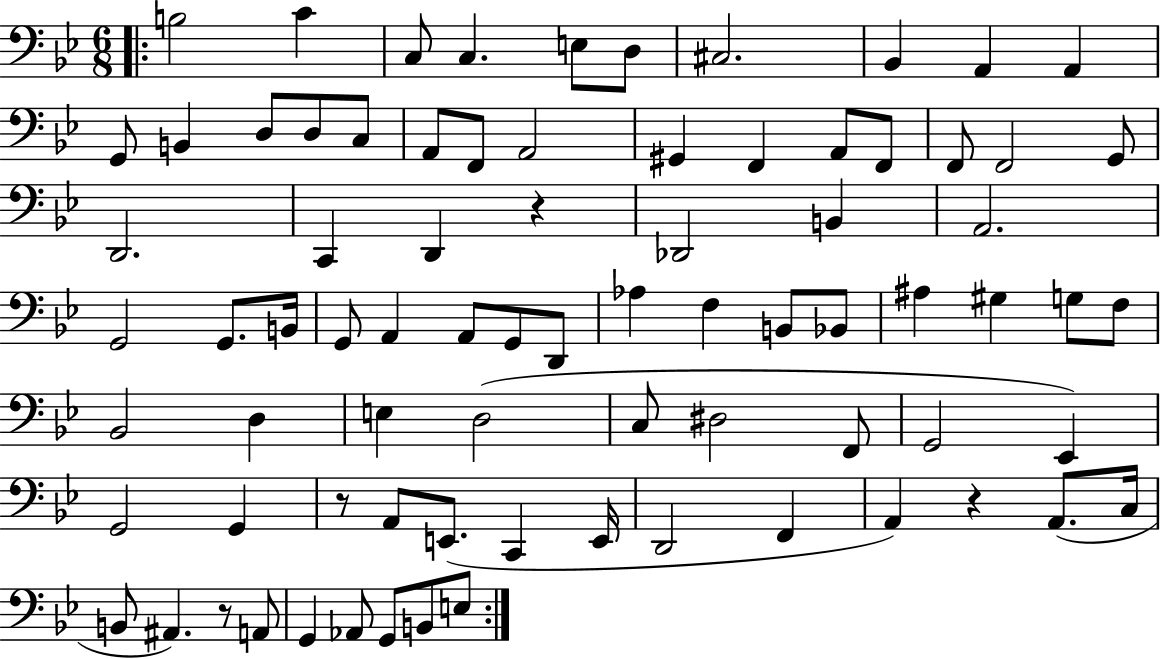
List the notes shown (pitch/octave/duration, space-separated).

B3/h C4/q C3/e C3/q. E3/e D3/e C#3/h. Bb2/q A2/q A2/q G2/e B2/q D3/e D3/e C3/e A2/e F2/e A2/h G#2/q F2/q A2/e F2/e F2/e F2/h G2/e D2/h. C2/q D2/q R/q Db2/h B2/q A2/h. G2/h G2/e. B2/s G2/e A2/q A2/e G2/e D2/e Ab3/q F3/q B2/e Bb2/e A#3/q G#3/q G3/e F3/e Bb2/h D3/q E3/q D3/h C3/e D#3/h F2/e G2/h Eb2/q G2/h G2/q R/e A2/e E2/e. C2/q E2/s D2/h F2/q A2/q R/q A2/e. C3/s B2/e A#2/q. R/e A2/e G2/q Ab2/e G2/e B2/e E3/e